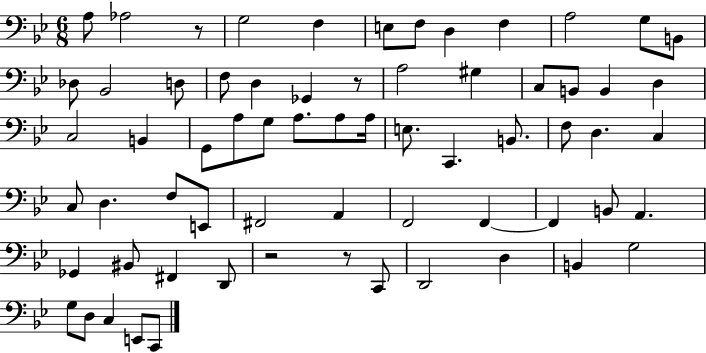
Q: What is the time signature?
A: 6/8